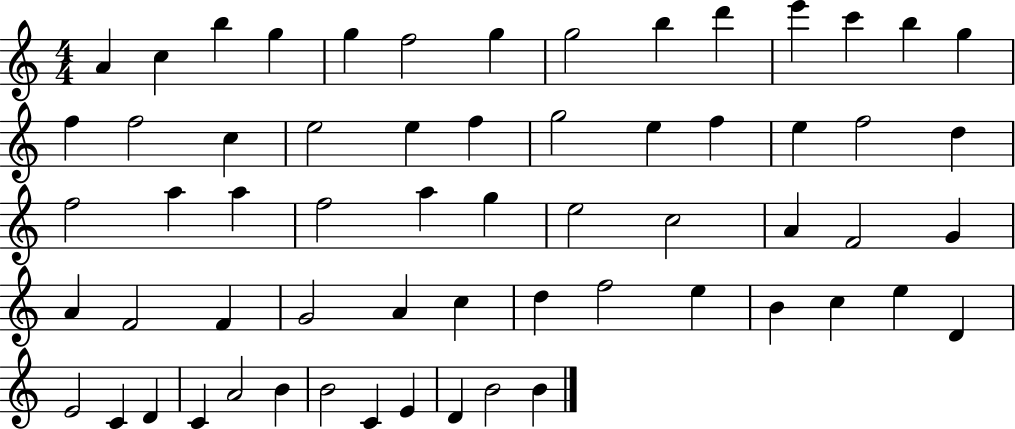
{
  \clef treble
  \numericTimeSignature
  \time 4/4
  \key c \major
  a'4 c''4 b''4 g''4 | g''4 f''2 g''4 | g''2 b''4 d'''4 | e'''4 c'''4 b''4 g''4 | \break f''4 f''2 c''4 | e''2 e''4 f''4 | g''2 e''4 f''4 | e''4 f''2 d''4 | \break f''2 a''4 a''4 | f''2 a''4 g''4 | e''2 c''2 | a'4 f'2 g'4 | \break a'4 f'2 f'4 | g'2 a'4 c''4 | d''4 f''2 e''4 | b'4 c''4 e''4 d'4 | \break e'2 c'4 d'4 | c'4 a'2 b'4 | b'2 c'4 e'4 | d'4 b'2 b'4 | \break \bar "|."
}